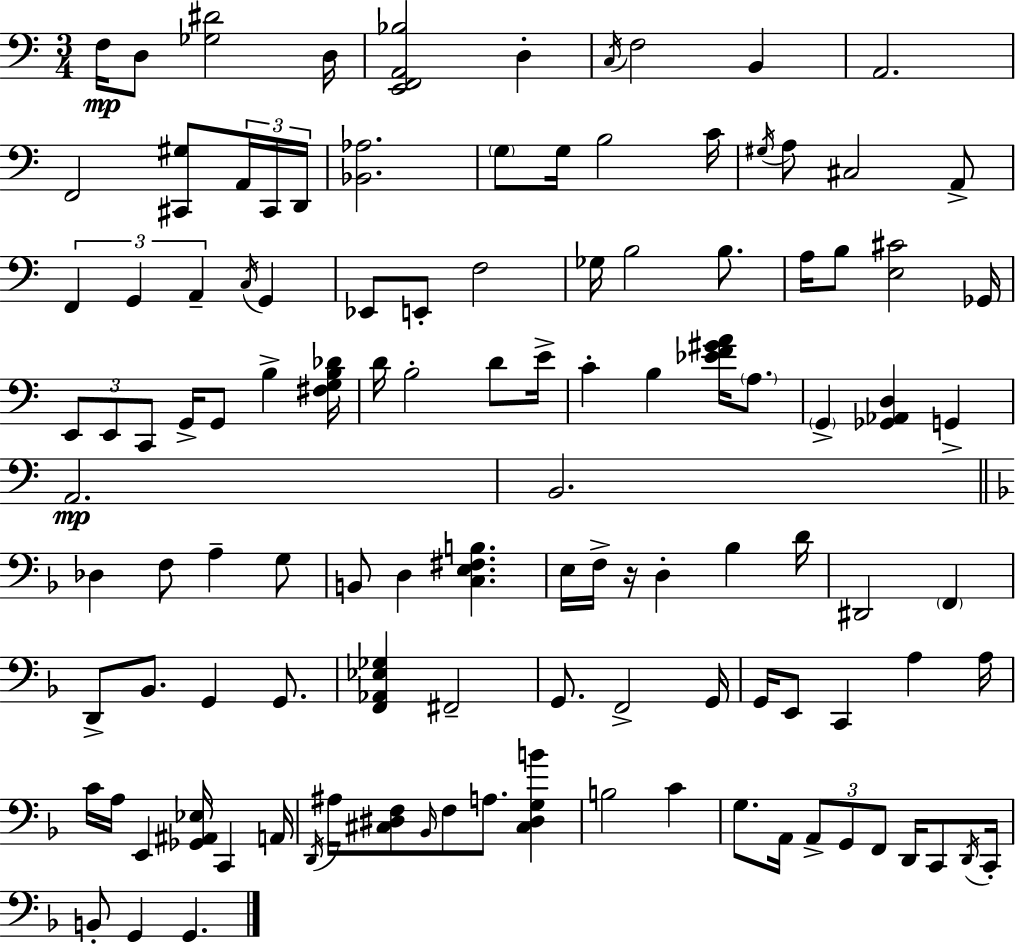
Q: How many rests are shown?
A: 1